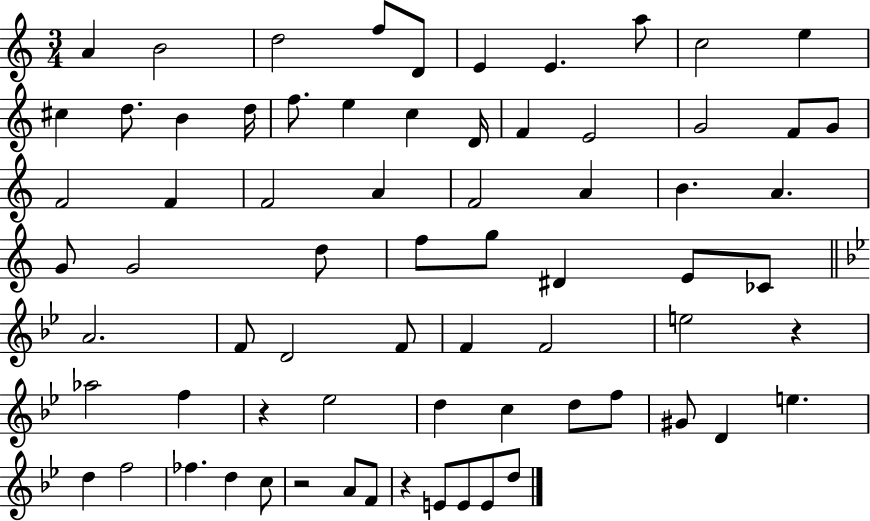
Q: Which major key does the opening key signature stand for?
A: C major